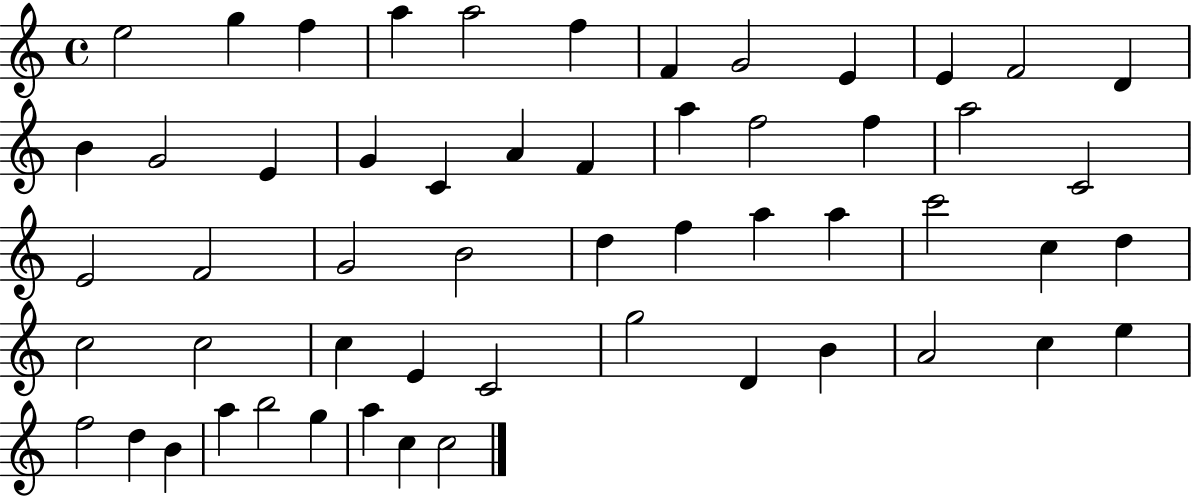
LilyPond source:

{
  \clef treble
  \time 4/4
  \defaultTimeSignature
  \key c \major
  e''2 g''4 f''4 | a''4 a''2 f''4 | f'4 g'2 e'4 | e'4 f'2 d'4 | \break b'4 g'2 e'4 | g'4 c'4 a'4 f'4 | a''4 f''2 f''4 | a''2 c'2 | \break e'2 f'2 | g'2 b'2 | d''4 f''4 a''4 a''4 | c'''2 c''4 d''4 | \break c''2 c''2 | c''4 e'4 c'2 | g''2 d'4 b'4 | a'2 c''4 e''4 | \break f''2 d''4 b'4 | a''4 b''2 g''4 | a''4 c''4 c''2 | \bar "|."
}